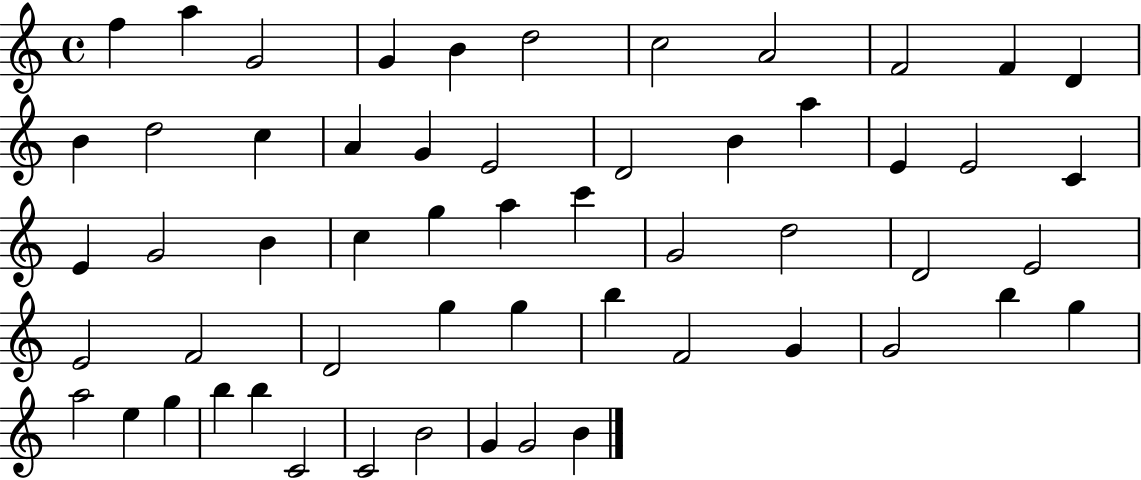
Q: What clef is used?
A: treble